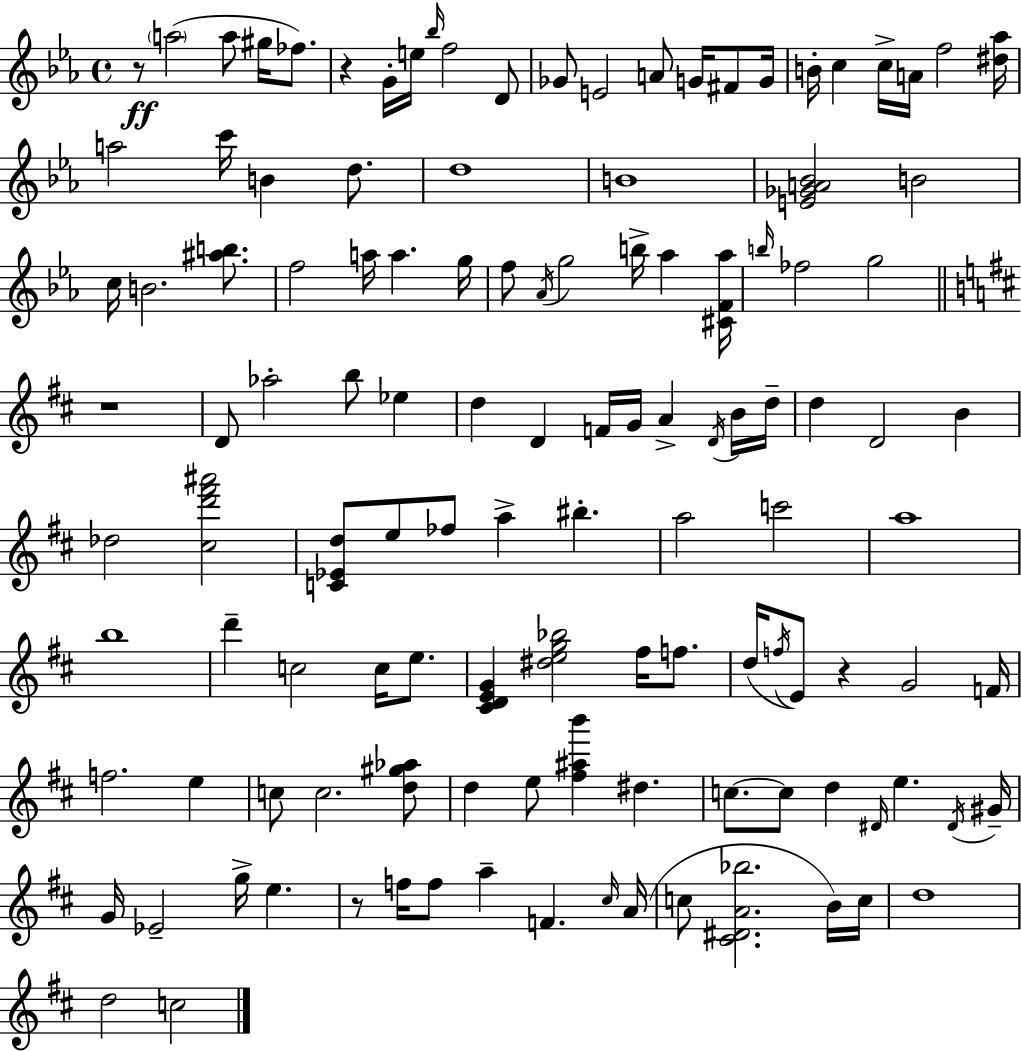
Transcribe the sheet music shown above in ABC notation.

X:1
T:
M:C
L:1/8
K:Eb
!ff!z (=a4 =a ^g/2 _f3/2) | z2 .G/2 =e/2 {b/2} f4 D | _G =E4 =A =G/2 ^F =G/2 | .=B/2 c2 !accent!c/2 =A/2 f4 [^d_a]/2 |
=a4 c'/2 =B2 d3/2 | d8 | =B8 | [=E_G=AB]4 =B4 |
c/2 =B6 [^a=b]3/2 | f4 =a/2 =a3 g/2 | f {/A/2} g4 !accent!=b/2 a2 [^CFa]/2 | {=b/2} _f4 g4 ||
K:D
z8 | D ._a4 b _e2 | d2 D2 =F/2 G/2 !accent!A2 {/D/2} B/2 !tenuto!d/2 | d2 D4 B2 |
_d4 [c=d'f'^a']4 | [=C_Ed] =e _f !accent!a2 .^b3 | a4 =c'4 | a8 |
b8 | !tenuto!d'2 =c4 =c/2 e3/2 | [CDEG]2 [^deg_b]4 f/2 =f3/2 | (d/2 {/=f/2} E) z2 G4 =F/2 |
=f6 e2 | =c =c6 [d^g_a] | d2 e [f^ab']2 ^d3 | =c3/2- =c d2 {^D/2} e3 {/^D/2} !tenuto!^G/2 |
G/2 !tenuto!_E4 !accent!g/2 =e3 | z =f/2 =f !tenuto!a2 =F3 {c/2} (A/2 | =c [^C^DA_b]6 =B/2) =c/2 | d8 |
d4 =c4 |]